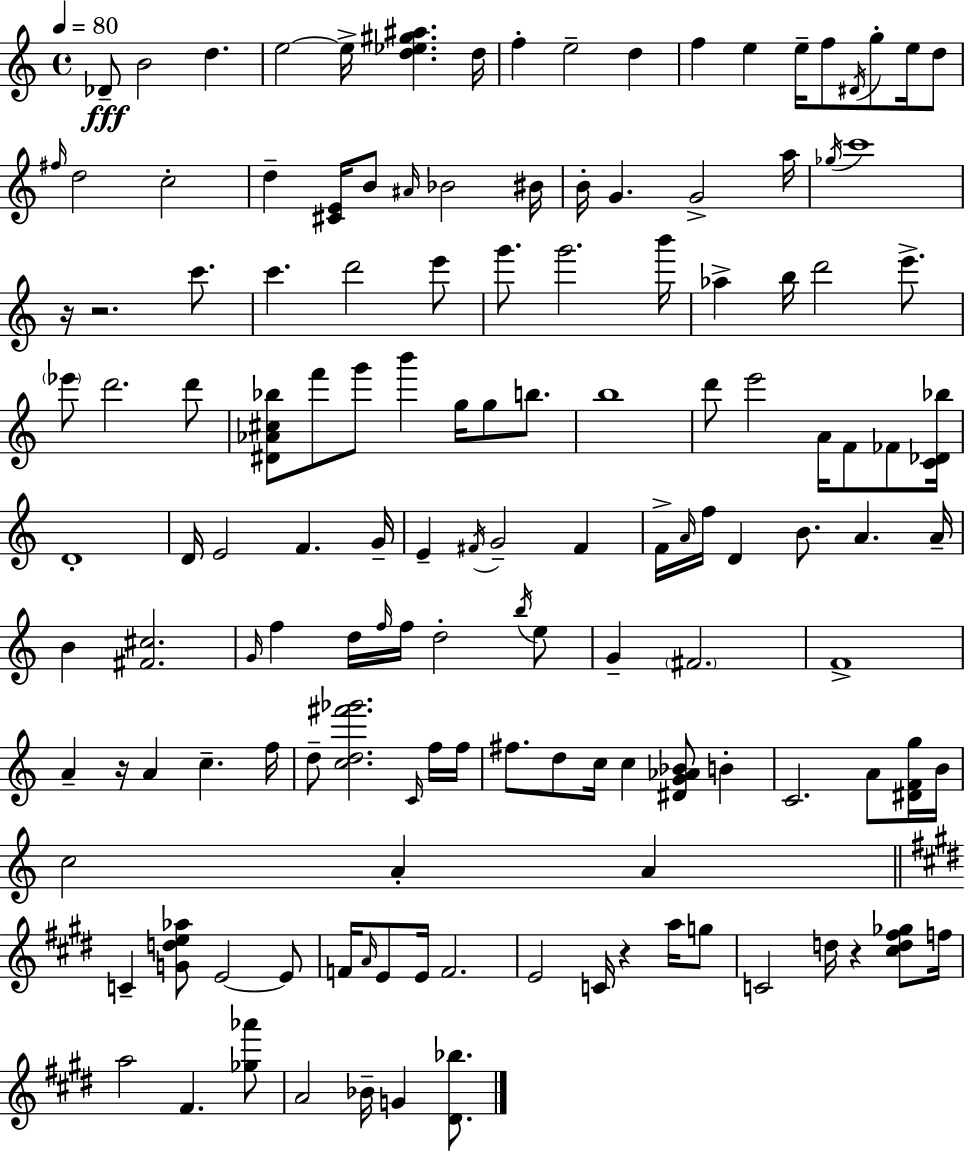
{
  \clef treble
  \time 4/4
  \defaultTimeSignature
  \key c \major
  \tempo 4 = 80
  des'8--\fff b'2 d''4. | e''2~ e''16-> <d'' ees'' gis'' ais''>4. d''16 | f''4-. e''2-- d''4 | f''4 e''4 e''16-- f''8 \acciaccatura { dis'16 } g''8-. e''16 d''8 | \break \grace { fis''16 } d''2 c''2-. | d''4-- <cis' e'>16 b'8 \grace { ais'16 } bes'2 bis'16 | b'16-. g'4. g'2-> a''16 | \acciaccatura { ges''16 } c'''1 | \break r16 r2. c'''8. | c'''4. d'''2 e'''8 | g'''8. g'''2. b'''16 | aes''4-> b''16 d'''2 e'''8.-> | \break \parenthesize ees'''8 d'''2. d'''8 | <dis' aes' cis'' bes''>8 f'''8 g'''8 b'''4 g''16 g''8 b''8. | b''1 | d'''8 e'''2 a'16 f'8 fes'8 <c' des' bes''>16 | \break d'1-. | d'16 e'2 f'4. g'16-- | e'4-- \acciaccatura { fis'16 } g'2-- fis'4 | f'16-> \grace { a'16 } f''16 d'4 b'8. a'4. a'16-- | \break b'4 <fis' cis''>2. | \grace { g'16 } f''4 d''16 \grace { f''16 } f''16 d''2-. \acciaccatura { b''16 } e''8 | g'4-- \parenthesize fis'2. | f'1-> | \break a'4-- r16 a'4 c''4.-- f''16 | d''8-- <c'' d'' fis''' ges'''>2. \grace { c'16 } f''16 f''16 | fis''8. d''8 c''16 c''4 <dis' g' aes' bes'>8 b'4-. | c'2. a'8 <dis' f' g''>16 b'16 | \break c''2 a'4-. a'4 | \bar "||" \break \key e \major c'4-- <g' d'' e'' aes''>8 e'2~ e'8 | f'16 \grace { a'16 } e'8 e'16 f'2. | e'2 c'16 r4 a''16 g''8 | c'2 d''16 r4 <cis'' d'' fis'' ges''>8 f''16 | \break a''2 fis'4. <ges'' aes'''>8 | a'2 bes'16-- g'4 <dis' bes''>8. | \bar "|."
}